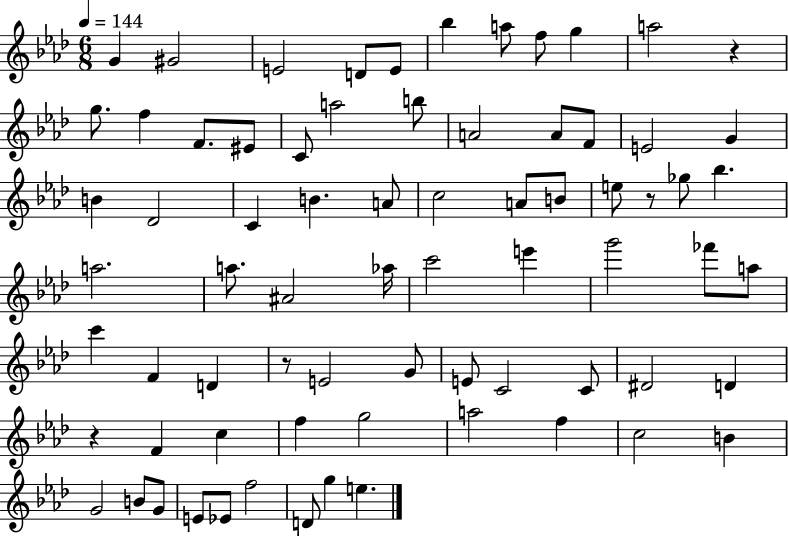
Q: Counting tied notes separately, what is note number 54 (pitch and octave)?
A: C5